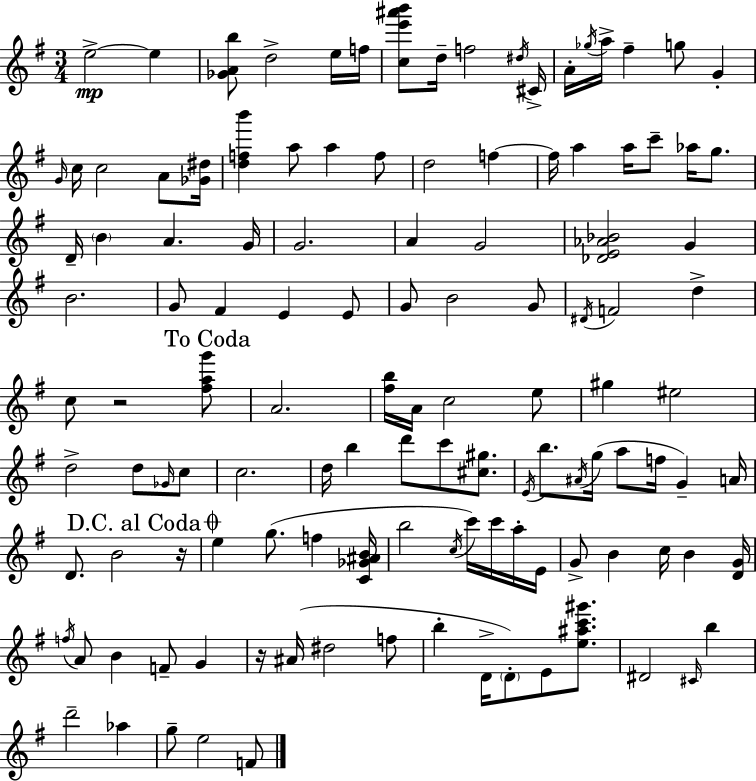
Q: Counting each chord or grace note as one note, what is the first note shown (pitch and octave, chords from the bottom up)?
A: E5